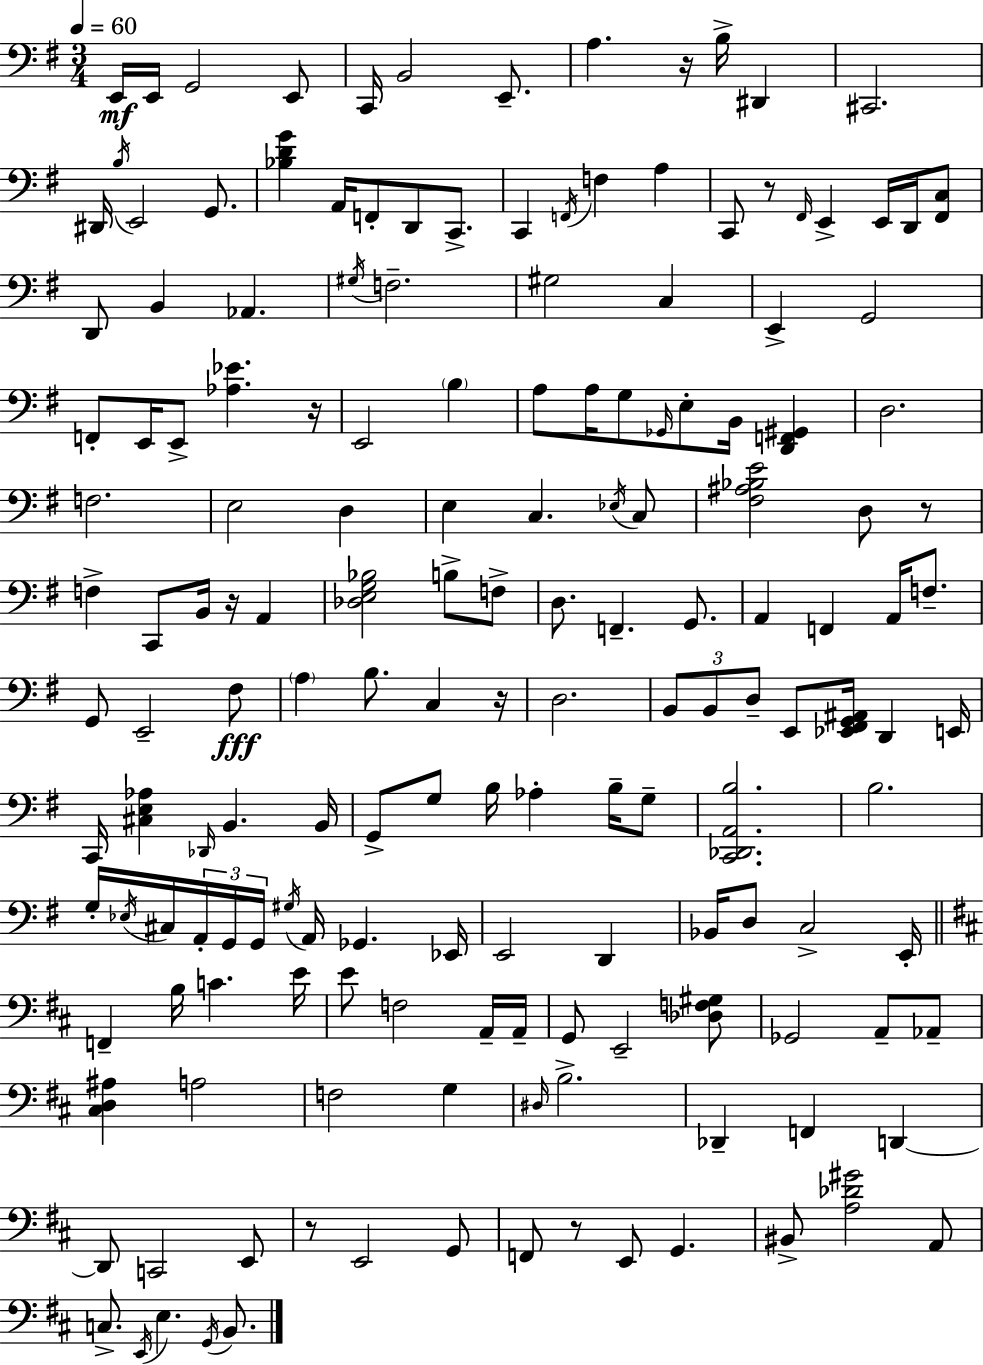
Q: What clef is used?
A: bass